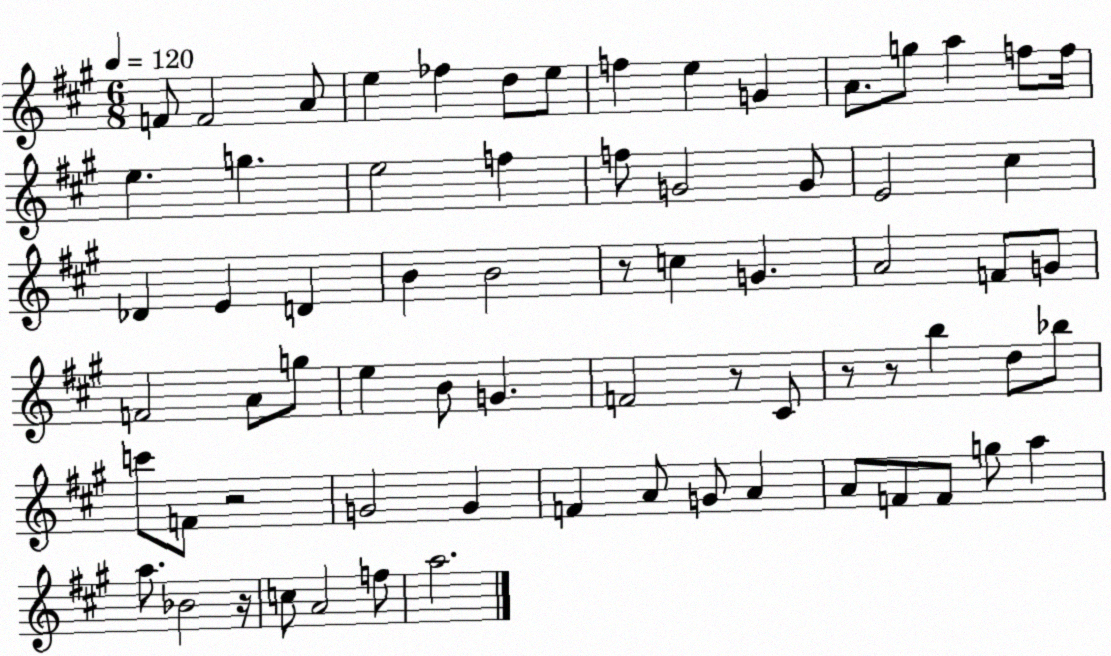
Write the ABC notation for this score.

X:1
T:
M:6/8
L:1/8
Q:1/4=120
K:A
=F =F4 A | e2 _f2 d e | =f2 e2 =G2 | A3/2 =g a2 =f =f/2 |
e3 =g3 | e4 =f2 | =f =G4 =G | E4 c2 |
_D2 E2 =D2 | B2 B4 | z =c2 =G3 | A4 =F =G |
=F4 A =g | e2 B =G3 | =F4 z C | z z b2 d _b |
=c' =F z4 | =G4 =G2 | =F2 A =G A2 | A =F =F =g a2 |
a3/2 _B4 z/2 | =c A4 =f | a6 |]